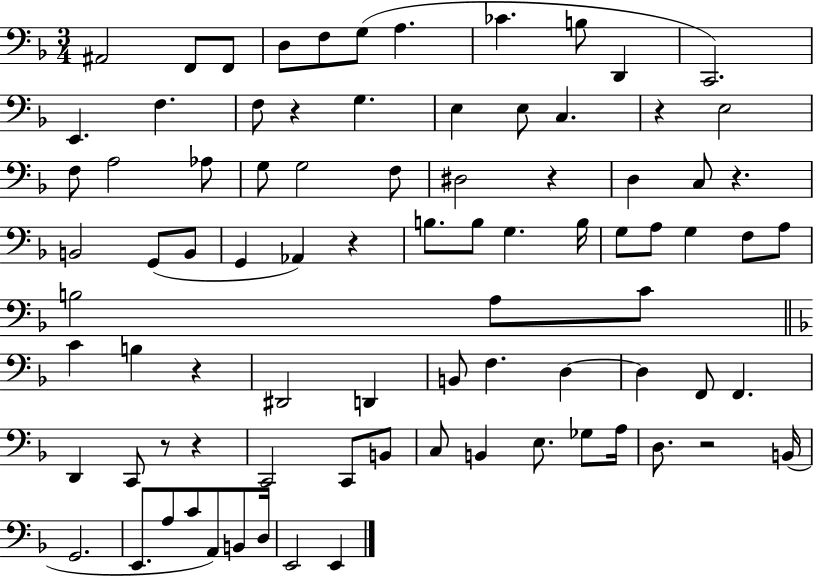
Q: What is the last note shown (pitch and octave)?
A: E2